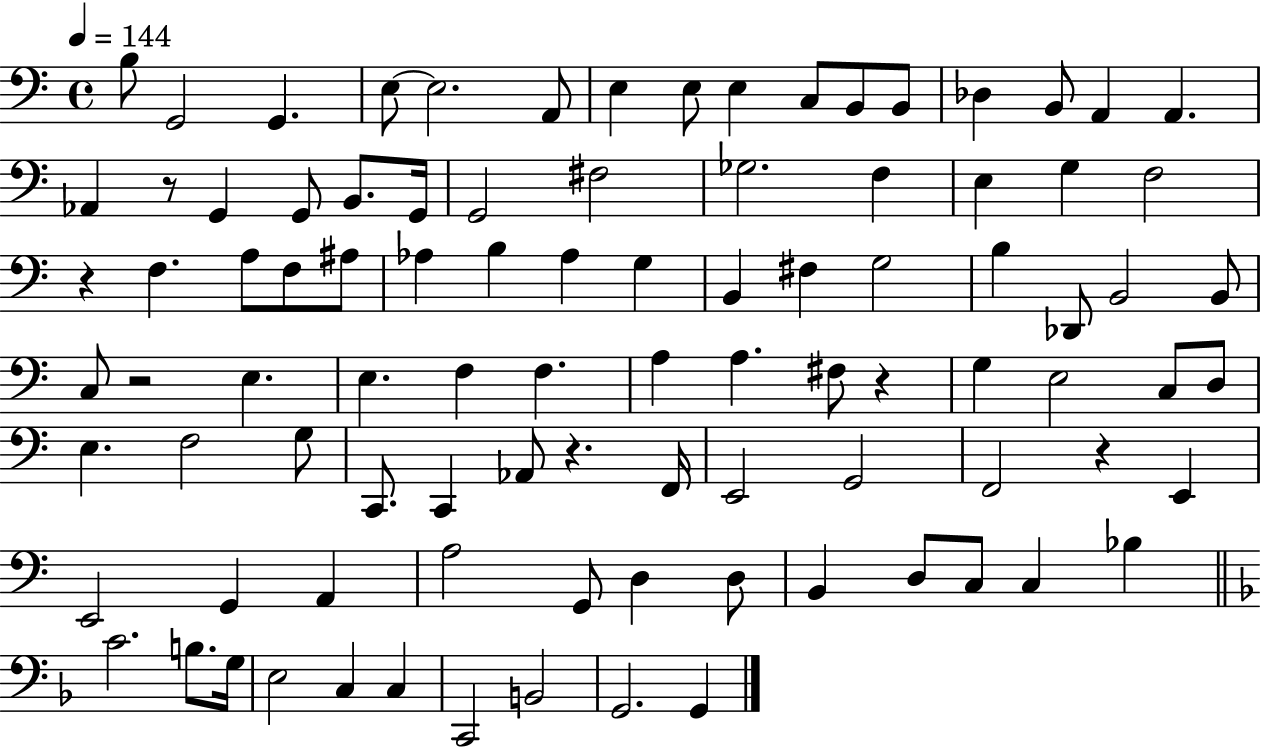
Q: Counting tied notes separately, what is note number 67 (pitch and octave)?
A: E2